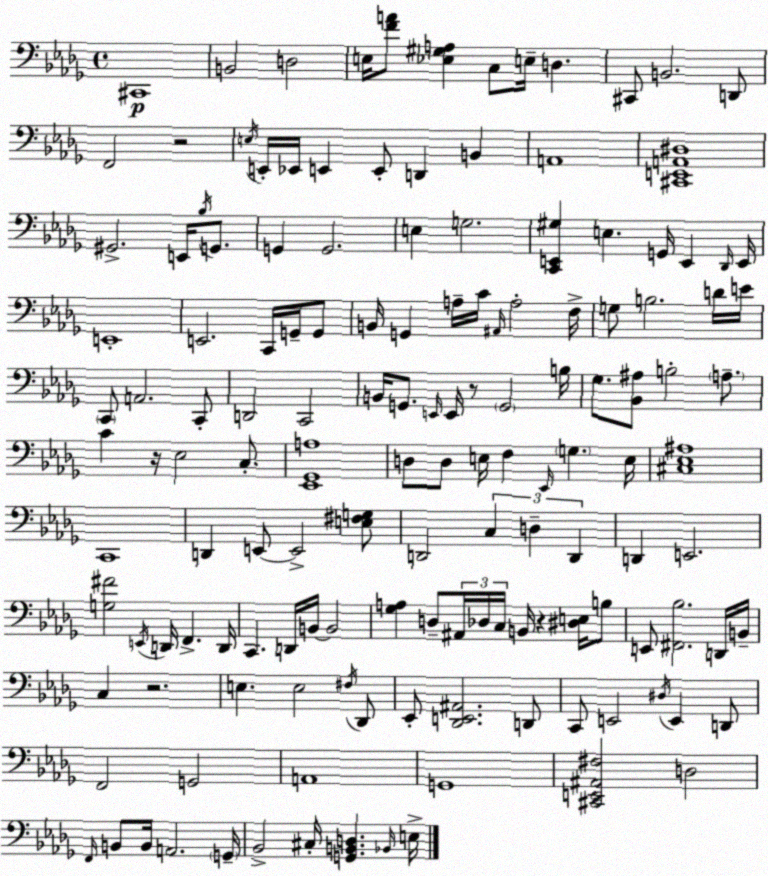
X:1
T:
M:C
L:1/8
K:Bbm clef=bass
!p!^C,,8 | =B,,4 =D,4 | =E,/2 [F=A] [_E,^G,=A,]2 C, !tenuto!=E,/2 =D,3 | ^C,, =B,,6 =D,, |
F,,4 z4 | {/=E,/2} .=E,,/2 _E,,/2 =E,,2 .=E,, =D,,2 =B,,2 | =A,,8 | [^C,,=E,,=A,,^D,]8 |
!accent!^G,,6 =E,,/2 {/B,/2} =G,,3/2 | =G,,2 =G,,6 | =E,2 =G,6 | [C,,=E,,^G,]2 =E,3 =G,,/2 =E,,2 {D,,/2} =E,,/2 |
.=E,,8 | =E,,6 C,,/2 !tenuto!=G,,/2 =G,, | =B,,/2 =G,,2 !tenuto!=A,/2 C/2 {^A,,/2} .=A,4 !accent!F,/2 | =G, =B,6 =D/2 =E/2 |
C,, =A,,6 .C,, | =D,,4 C,,4 | =B,,/2 =G,,3/2 {=E,,/2} =E,,/2 z =G,,4 =B,/2 | G,3/2 [B,,^A,] .=B,4 !tenuto!=A,3/2 |
C2 z/2 E,4 .C,3/2 | [E,,G,,=A,]8 | =D, =D, =E,/2 F,2 {_E,,/2} =G,3 =E,/2 | [^C,E,^A,]8 |
C,,8 | =D,,2 =E,,- !accent!=E,,4 [=E,^F,=G,] | =D,,4 (3C,2 !tenuto!=D,2 =D,,2 | =D,,2 =E,,6 |
[=G,^F]4 {/=E,,/2} =D,,/2 !accent!=F,,3 =D,,/2 | C,,3 =D,,/2 =B,,/2- =B,,4 | [G,=A,]2 !tenuto!=D, (3^A,,/2 _D,/2 C,/2 =B,,/2 z2 [^D,=E,]/2 =B, | =E,, [^F,,B,]6 =D,,/2 !tenuto!=B,,/2 |
C,2 z6 | =E,3 =E,4 {/^F,/2} D,, | .E,, [D,,=E,,^A,,]6 =D,, | C,, =E,,4 {/^D,/2} =E,,2 =D,, |
F,,4 =G,,4 | =A,,8 | =G,,8 | [^C,,=E,,^A,,^F,]4 =D,4 |
{F,,/2} =B,, =B,,/2 =A,,6 !tenuto!=G,,/2 | !accent!B,,4 .^C,/2 [=G,,=B,,=D,]3 {_B,,/2} !accent!=E,/2 |]